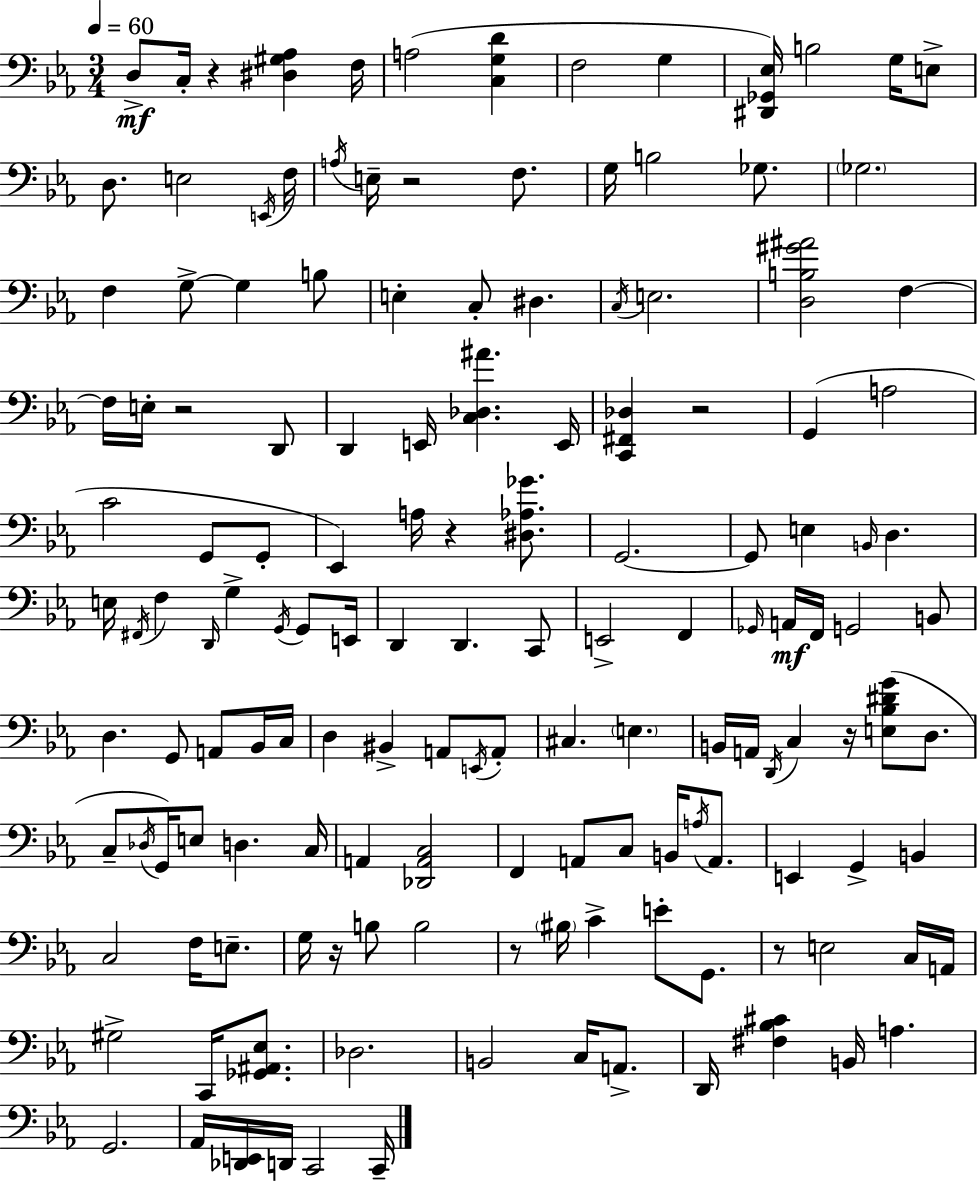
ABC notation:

X:1
T:
M:3/4
L:1/8
Q:1/4=60
K:Eb clef=bass
!mf!!accent!D, .C,/2 z2 [^D,^G,A,]2 F,/2 | (=A,4 [C,G,D]2 | F,4 G,2 | [^D,,_G,,E,]/2) =B,4 =G,/2 !accent!=E, |
D,3/2 =E,4 {/=E,,/2} F,/2 | {/=A,/2} !tenuto!=E,/2 z4 F,3/2 | G,/2 =B,4 _G,3/2 | _G,6 |
F,2 !accent!G,- G,2 =B, | .=E,2 .C, ^D,3 | {/C,/2} =E,6 | [D,=B,^G^A]4 F,2- |
F,/2 .=E,/2 z4 D,, | D,,2 =E,,/2 [C,_D,^A]3 =E,,/2 | [C,,^F,,_D,]2 z4 | (G,,2 =A,4 |
C4 G,, .G,, | E,,2) =A,/2 z2 [^D,_A,_G]3/2 | G,,6- | G,, =E,2 {=B,,/2} D,3 |
=E,/2 {/^F,,/2} =F,2 {D,,/2} !accent!G,2 {/G,,/2} G,, =E,,/2 | D,,2 D,,3 C,, | !accent!=E,,4 F,,2 | {_G,,/2} !mf!=A,,/2 F,,/2 =G,,4 =B,, |
D,3 G,, =A,, B,,/2 C,/2 | D,2 !accent!^B,,2 =A,, {/=E,,/2} .=A,, | ^C,3 =E,3 | =B,,/2 =A,,/2 {/D,,/2} C,2 z/2 ([=E,_B,^DG] =D,3/2 |
!tenuto!C, {/_D,/2} G,,/2) =E, =D,3 C,/2 | =A,,2 [_D,,=A,,C,]4 | F,,2 =A,, C, =B,,/2 {/=A,/2} =A,,3/2 | =E,,2 !accent!G,,2 =B,,2 |
C,4 F,/2 !tenuto!=E,3/2 | G,/2 z/2 =B, =B,4 | z ^B,/2 !accent!C2 .=E G,,3/2 | z =E,4 C,/2 =A,,/2 |
!accent!^G,4 C,,/2 [_G,,^A,,E,]3/2 | _D,6 | =B,,4 C,/2 !accent!=A,,3/2 | D,,/2 [^F,B,^C]2 =B,,/2 =A,3 |
G,,6 | A,,/2 [_D,,=E,,]/2 =D,,/2 C,,4 !tenuto!C,,/2 |]